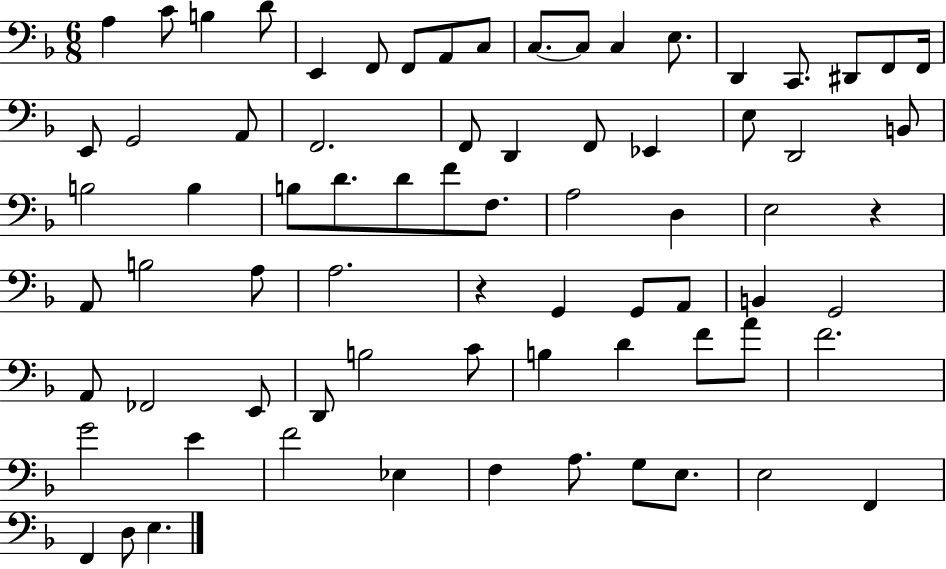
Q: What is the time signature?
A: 6/8